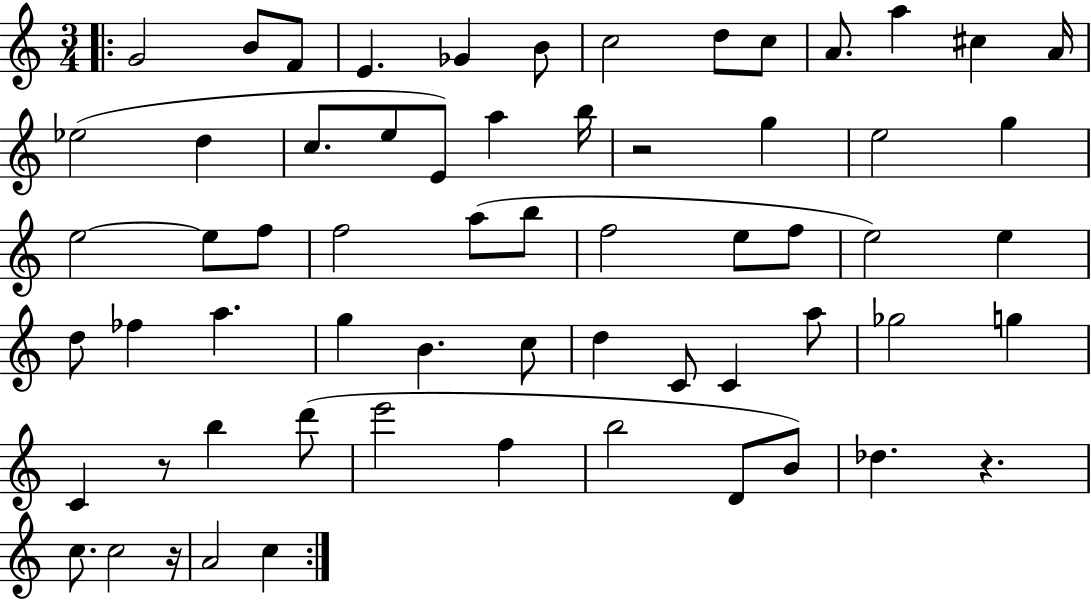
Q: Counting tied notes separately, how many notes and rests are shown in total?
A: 63